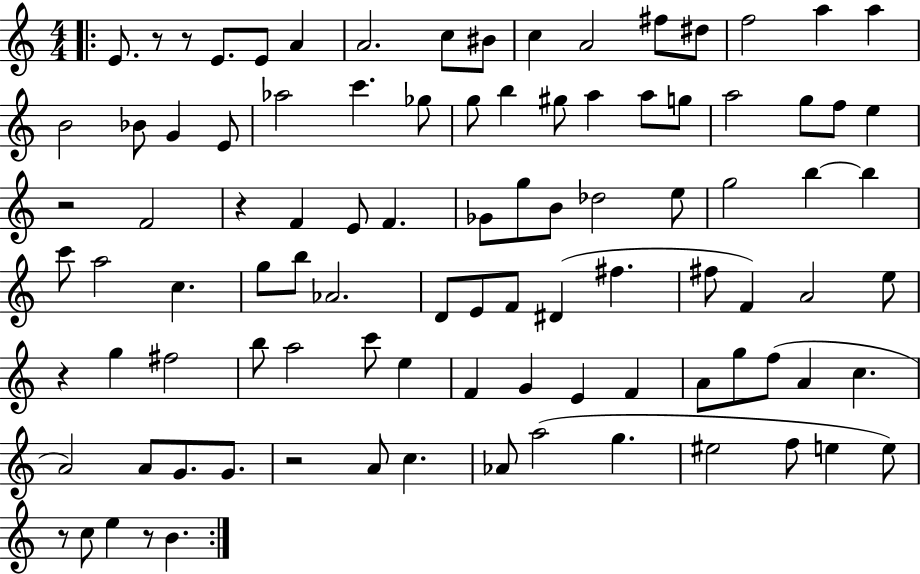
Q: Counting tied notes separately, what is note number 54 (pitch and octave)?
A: F#5